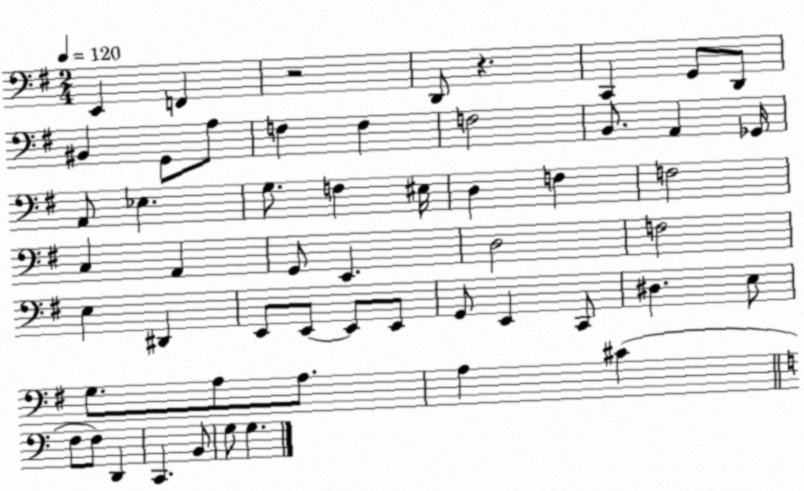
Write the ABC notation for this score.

X:1
T:
M:2/4
L:1/8
Q:1/4=120
K:G clef=bass
E,,2 =F,,2 | z4 | D,, z3 | C,,2 G,, D,, |
^B,,2 G,, A, | =F,2 =F,2 | =F,4 | B,,3/2 A,,2 _G,,/2 |
A,, _E,3 | G,3/2 =F,2 ^E,/2 | D,2 =F,2 | =F,4 |
C,2 A,,2 | G,, E,,3 | D,4 | =F,4 |
E,2 ^D,,2 | E,, E,,- E,, E,, | G,, E,,2 C,, | ^D,3 E, |
G,3/2 A, A,3/2 | A,2 (^C2 ||
K:C clef=bass
F, F,) D,,2 | C,,3 B,, | G, G,3 |]